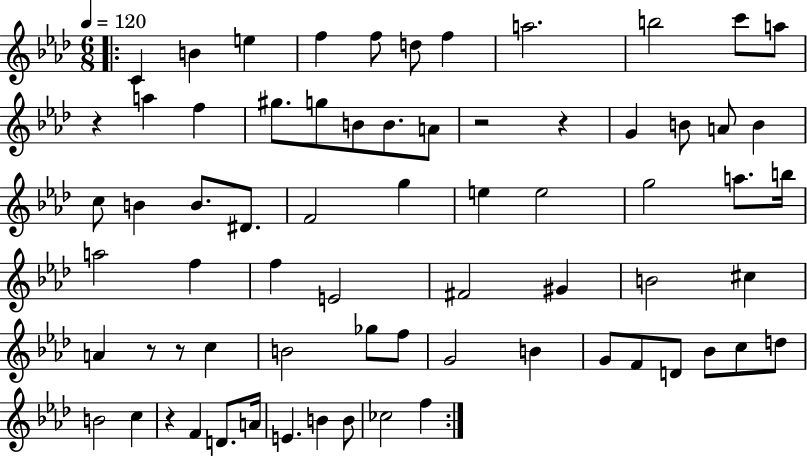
X:1
T:
M:6/8
L:1/8
Q:1/4=120
K:Ab
|: C2 =B2 =e2 | f2 f =d f2 | =a6 | =b4 c' =a |
z2 =a2 f2 | ^g3/2 =g =B =B3/2 =A | z4 z2 | G2 =B =A =B2 |
c =B2 =B3/2 ^D3/2 | F4 g2 | =e2 =e4 | g4 =a3/2 =b/2 |
=a4 f2 | f2 =E4 | ^F4 ^G2 | =B4 ^c2 |
=A2 z z c2 | =B4 _g f | G4 =B2 | G F =D B c =d |
=B4 c2 | z2 F2 =D3/2 =A/2 | =E3 =B2 =B | _c4 f2 :|